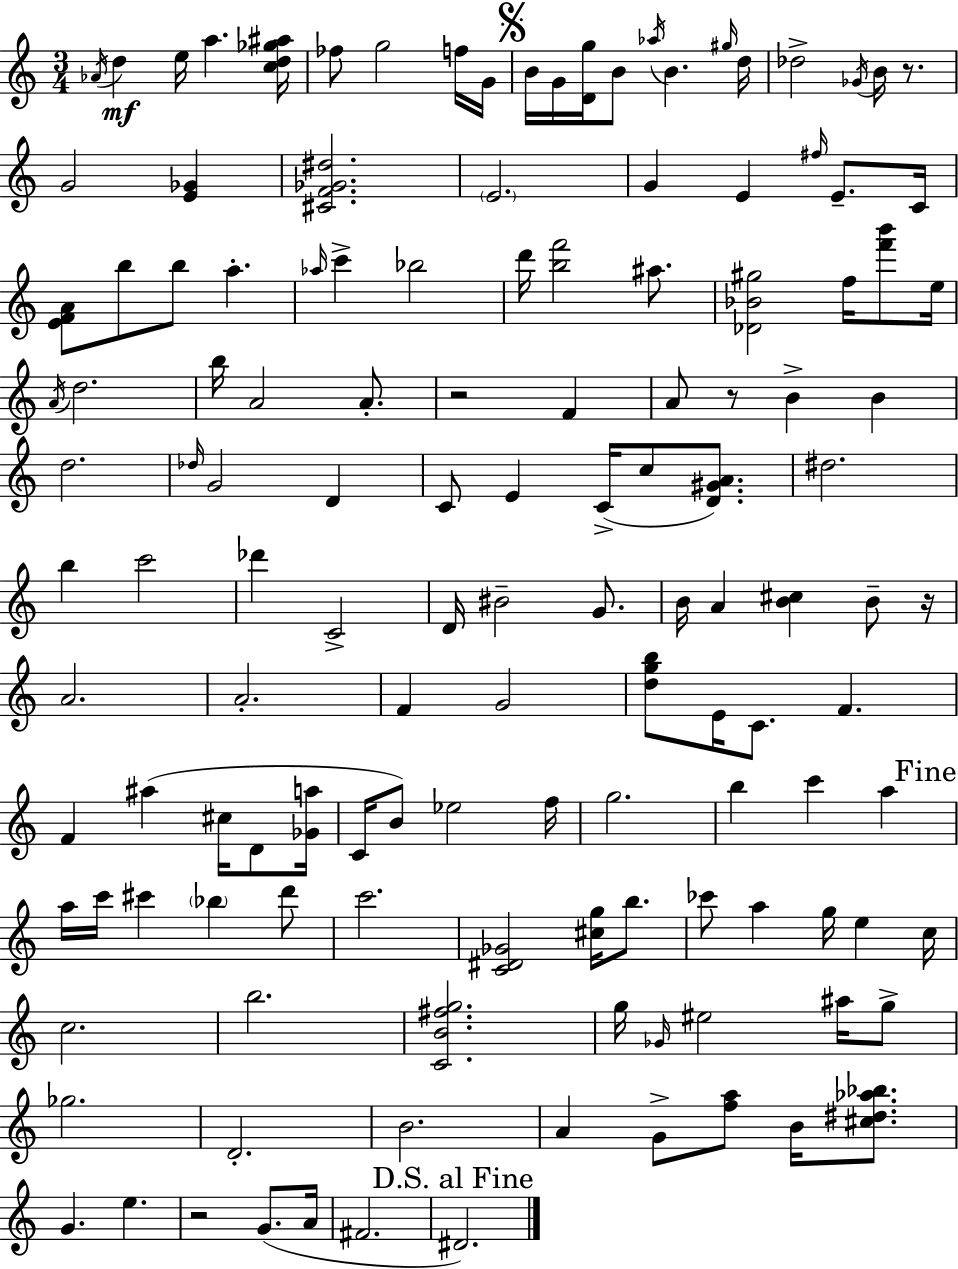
X:1
T:
M:3/4
L:1/8
K:C
{/_A/2} !mf!d2 e/2 =a3 [cd_g^a]/2 | _f g4 =f/2 G/2 !segno!| B/2 G/2 [Dg]/2 B {/_a/2} B3 {^g/2} d/2 | !accent!_d4 {/_G/2} B/2 z3/2 |
G4 [E_G]2 | [^CF_G^d]6 | E6 | G2 E2 {^f/2} !tenuto!E3/2 C/2 |
[EFA] b b .a3 | {_a/2} !accent!c'2 _b4 | d'/2 [bf']4 ^a3/2 | [_D_B^g]4 f/2 [f'=b'] e/2 |
{/A/2} d6 | b/2 A4 .A3/2 | z4 F2 | A z !accent!B2 B2 |
d6 | {_d/2} G4 =D2 | C E2 (!accent!C/2 c [D^GA]3/2) | ^d6 |
b2 c'4 | _d'2 !accent!C4 | D/2 !tenuto!^B4 G3/2 | B/2 A2 [B^c]2 !tenuto!B z/2 |
A6 | .A6 | F2 G4 | [dgb] E/2 C3/2 F3 |
F2 (^a2 ^c/2 D [_G=a]/2 | C/2 B) _e4 f/2 | g6 | b2 c'2 a2 "^Fine"|
a/2 c'/2 ^c'2 _b2 d' | c'6 | [C^D_G]4 [^c=g]/2 b3/2 | _c' a2 g/2 e2 =c/2 |
c6 | b6 | [CB^fg]6 | g/2 {_G/2} ^e4 ^a/2 !accent!=g |
_g6 | .D6 | B6 | A2 !accent!G [fa] B/2 [^c^d_a_b]3/2 |
G3 e3 | z4 (G3/2 A/2 | ^F6 | ^D6) "^D.S. al Fine"|]